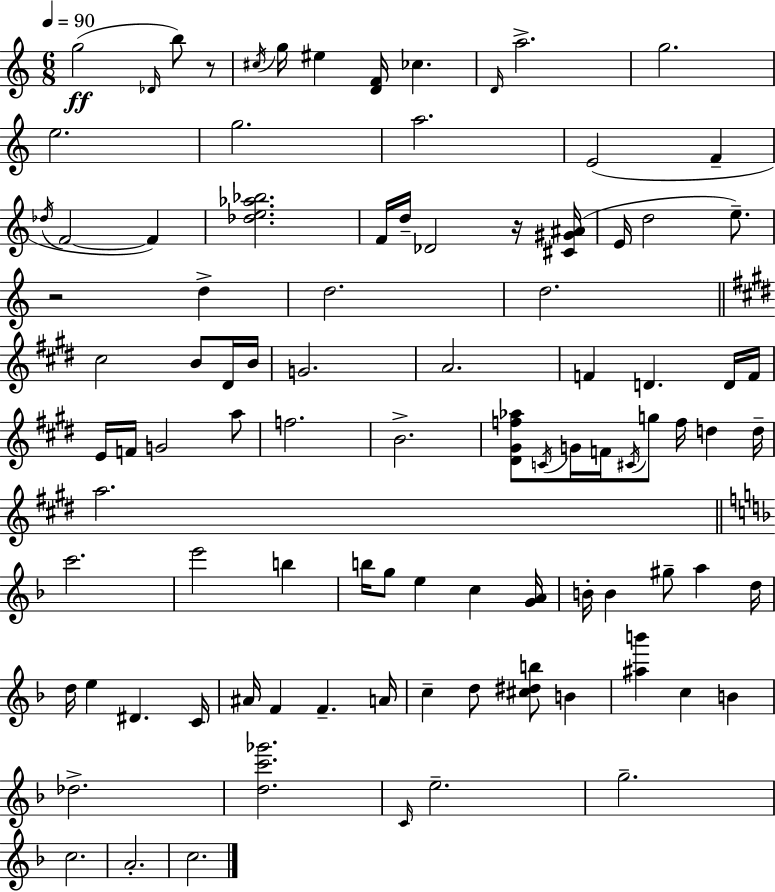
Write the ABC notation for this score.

X:1
T:
M:6/8
L:1/8
Q:1/4=90
K:C
(!ff!g4 {_D/2} b) z | {/^c/2} g/2 ^e2 [DF]/2 _c3 | {D/2} !accent!a6 | g6 |
e6 | g6 | a6 | (E4 !tenuto!F2 |
{/_d/2} F4- F2) | [_de_a_b]6 | F/2 !tenuto!d/2 _D4 z/2 ([^C^G^A]/2 | E/2 d4 !tenuto!e3/2) |
z4 !accent!d2 | d6 | d6 ||
K:E
c4 B D/2 B/2 | =G6 | A6 | =F2 =D3 =D/2 =F/2 |
E/2 =F/2 =G4 a | =f6 | !accent!B6 | [DG=f_a] {/=C/2} =G/2 =F/2 {/^C/2} =g =f/2 =d2 !tenuto!=d/2 |
a6 ||
K:F
c'6 | e'4 =b2 | =b/2 g e2 c2 [GA]/2 | .=B/2 =B2 !tenuto!^g a2 d/2 |
d/2 e2 ^D3 C/2 | ^A/2 F2 !tenuto!F3 =A/2 | !tenuto!c2 d [^c^d=b] =B2 | [^a=b']2 c2 =B2 |
!accent!_d6 | [dc'_g']6 | {C/2} !tenuto!e6 | !tenuto!g6 |
c6 | .A6 | c6 |]